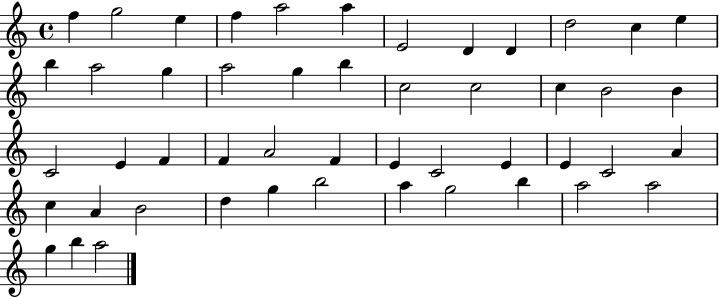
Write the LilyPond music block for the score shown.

{
  \clef treble
  \time 4/4
  \defaultTimeSignature
  \key c \major
  f''4 g''2 e''4 | f''4 a''2 a''4 | e'2 d'4 d'4 | d''2 c''4 e''4 | \break b''4 a''2 g''4 | a''2 g''4 b''4 | c''2 c''2 | c''4 b'2 b'4 | \break c'2 e'4 f'4 | f'4 a'2 f'4 | e'4 c'2 e'4 | e'4 c'2 a'4 | \break c''4 a'4 b'2 | d''4 g''4 b''2 | a''4 g''2 b''4 | a''2 a''2 | \break g''4 b''4 a''2 | \bar "|."
}